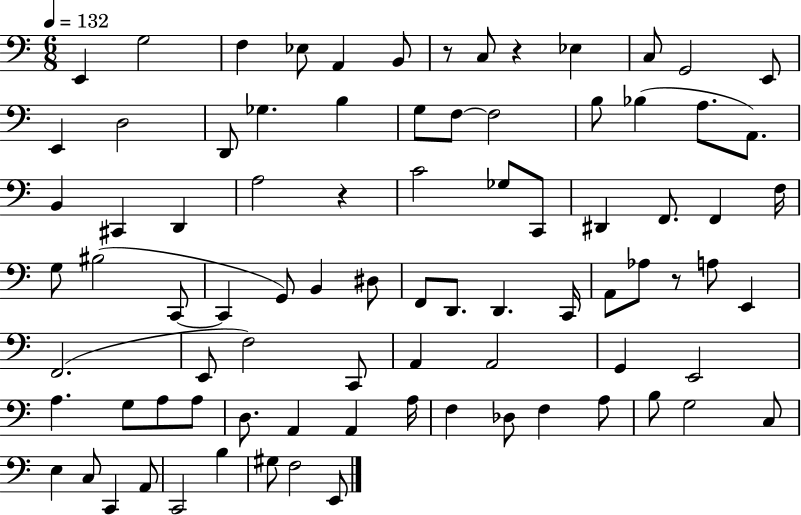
X:1
T:
M:6/8
L:1/8
Q:1/4=132
K:C clef=bass
E,,2 G,4 | F,2 _E, A,,2 B,, | z C, z2 _E,2 | C, G,,4 E,, |
E,,2 D,4 | D,, _G,3 B,2 | G, F,- F,4 | B, (_B,2 A,3/2 A,,3/2) |
B,,2 ^C,,2 D,,2 | A,4 z2 | C4 _G, C,, | ^D,,2 F,,3/2 F,,2 F,/2 |
G, (^B,4 C,,- | C,,2 G,,) B,,2 ^D, | F,, D,,3/2 D,,3 C,,/2 | A,, _A, z =A, E,,2 |
(F,,6 | E,, F,4) C,, | A,,2 A,,4 | G,,2 E,,4 |
A,3 G, A, A, | D,3/2 A,,2 A,,2 A,/2 | F,2 _D, F,2 A, | B, G,4 C, |
E,2 C, C,,2 A,, | C,,4 B,2 | ^G, F,4 E,, |]